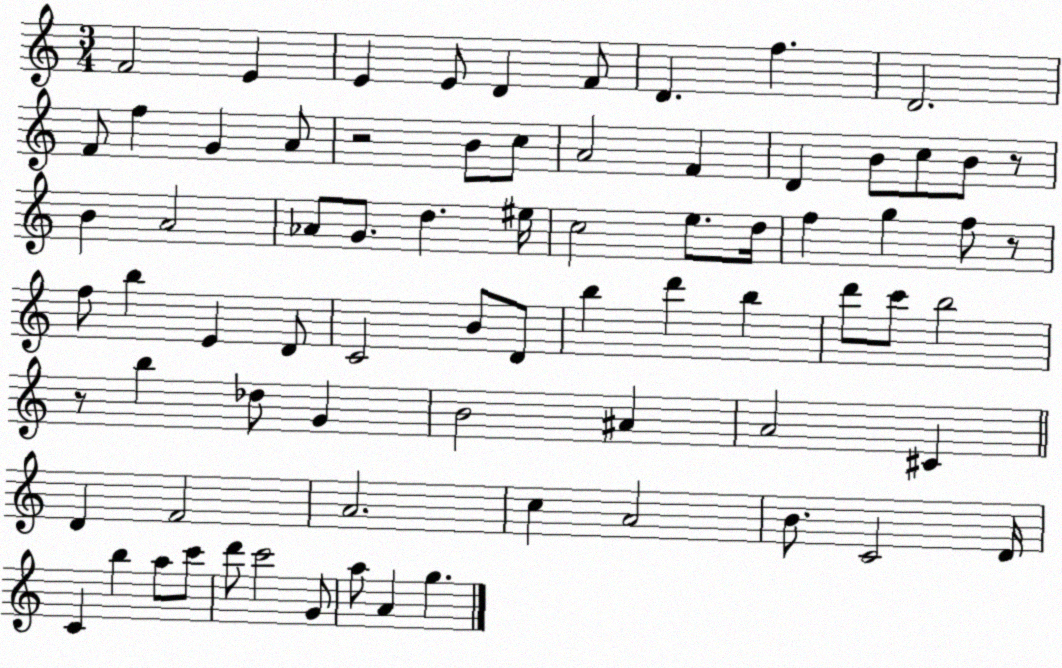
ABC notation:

X:1
T:
M:3/4
L:1/8
K:C
F4 E2 | E2 E D2 F | D3 f3 | D6 |
F f2 G2 A | z4 B c | A4 F2 | D2 B c B z |
B2 A4 | _A G3/2 d3 ^e/2 | c4 e3/2 d/2 | f2 g2 f z |
f b2 E2 D | C4 B D | b2 d'2 b2 | d' c' b4 |
z b2 _d G2 | B4 ^A2 | A4 ^C2 ||
K:C
D2 F4 | A6 | c2 A4 | B3/2 C4 D/2 |
C2 b2 a c' | d' c'4 G | a A2 g3 |]